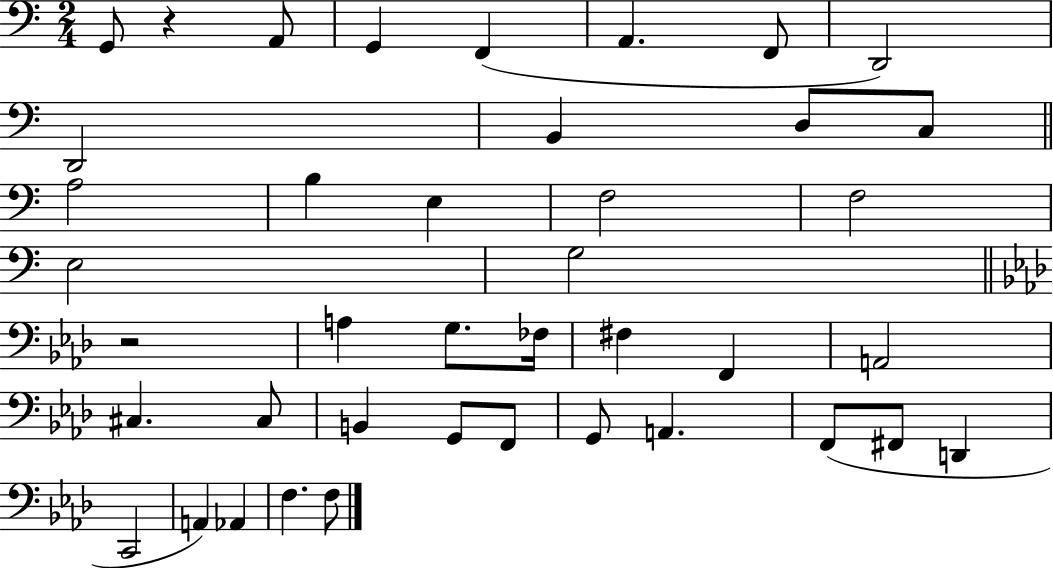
G2/e R/q A2/e G2/q F2/q A2/q. F2/e D2/h D2/h B2/q D3/e C3/e A3/h B3/q E3/q F3/h F3/h E3/h G3/h R/h A3/q G3/e. Fb3/s F#3/q F2/q A2/h C#3/q. C#3/e B2/q G2/e F2/e G2/e A2/q. F2/e F#2/e D2/q C2/h A2/q Ab2/q F3/q. F3/e